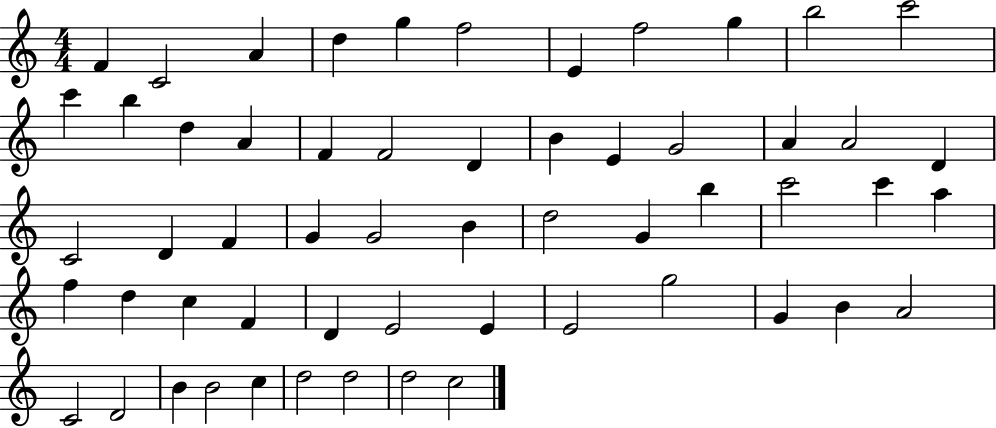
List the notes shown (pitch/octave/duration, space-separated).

F4/q C4/h A4/q D5/q G5/q F5/h E4/q F5/h G5/q B5/h C6/h C6/q B5/q D5/q A4/q F4/q F4/h D4/q B4/q E4/q G4/h A4/q A4/h D4/q C4/h D4/q F4/q G4/q G4/h B4/q D5/h G4/q B5/q C6/h C6/q A5/q F5/q D5/q C5/q F4/q D4/q E4/h E4/q E4/h G5/h G4/q B4/q A4/h C4/h D4/h B4/q B4/h C5/q D5/h D5/h D5/h C5/h